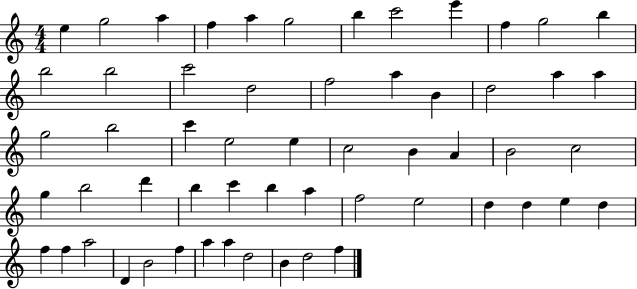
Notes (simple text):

E5/q G5/h A5/q F5/q A5/q G5/h B5/q C6/h E6/q F5/q G5/h B5/q B5/h B5/h C6/h D5/h F5/h A5/q B4/q D5/h A5/q A5/q G5/h B5/h C6/q E5/h E5/q C5/h B4/q A4/q B4/h C5/h G5/q B5/h D6/q B5/q C6/q B5/q A5/q F5/h E5/h D5/q D5/q E5/q D5/q F5/q F5/q A5/h D4/q B4/h F5/q A5/q A5/q D5/h B4/q D5/h F5/q